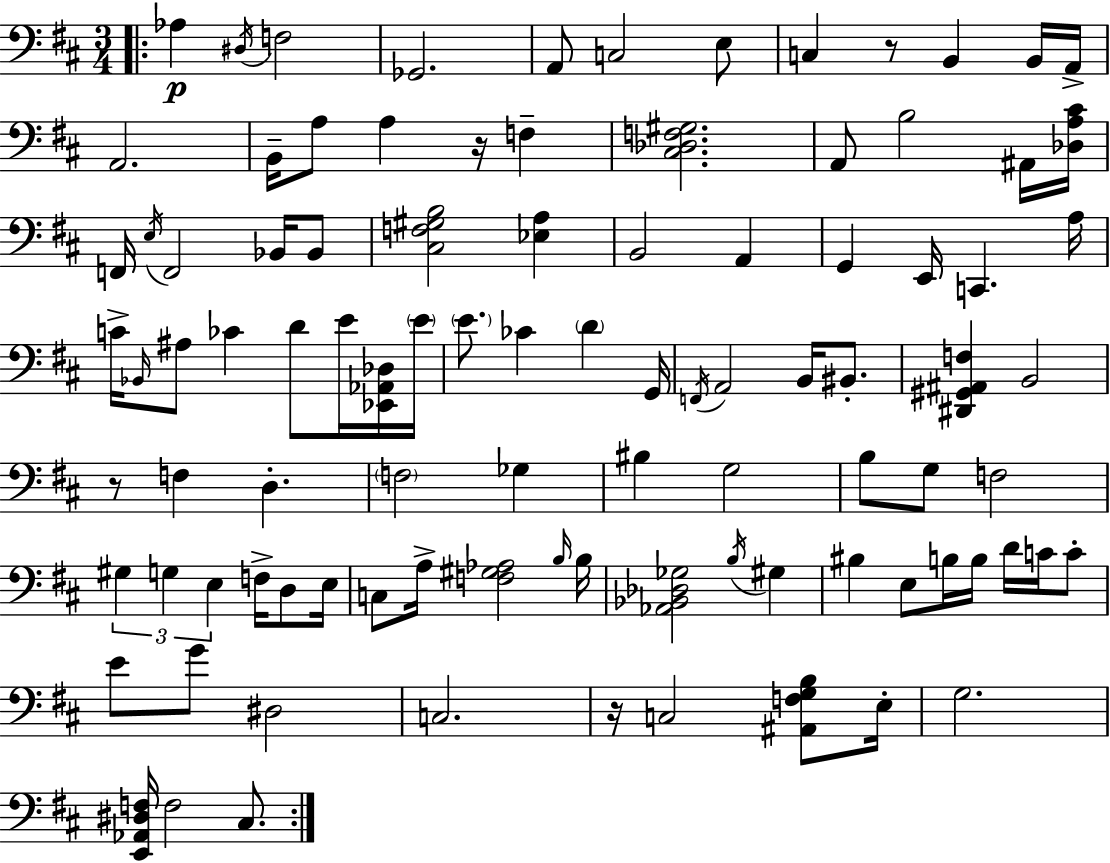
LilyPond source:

{
  \clef bass
  \numericTimeSignature
  \time 3/4
  \key d \major
  \repeat volta 2 { \bar ".|:" aes4\p \acciaccatura { dis16 } f2 | ges,2. | a,8 c2 e8 | c4 r8 b,4 b,16 a,16-> | \break a,2. | b,16-- a8 a4 r16 f4-- | <cis des f gis>2. | a,8 b2 ais,16 <des a cis'>16 | \break f,16 \acciaccatura { e16 } f,2 bes,16 bes,8 | <cis f gis b>2 <ees a>4 | b,2 a,4 | g,4 e,16 c,4. a16 | \break c'16-> \grace { bes,16 } ais8 ces'4 d'8 e'16 <ees, aes, des>16 \parenthesize e'16 | \parenthesize e'8. ces'4 \parenthesize d'4 g,16 | \acciaccatura { f,16 } a,2 b,16 bis,8.-. | <dis, gis, ais, f>4 b,2 | \break r8 f4 d4.-. | \parenthesize f2 ges4 | bis4 g2 | b8 g8 f2 | \break \tuplet 3/2 { gis4 g4 e4 } f16-> d8 e16 | c8 a16-> <f gis aes>2 \grace { b16 } b16 | <aes, bes, des ges>2 \acciaccatura { b16 } gis4 | bis4 e8 b16 b16 d'16 c'16 c'8-. | \break e'8 g'8 dis2 | c2. | r16 c2 <ais, f g b>8 e16-. | g2. | \break <e, aes, dis f>16 f2 cis8. | }
}